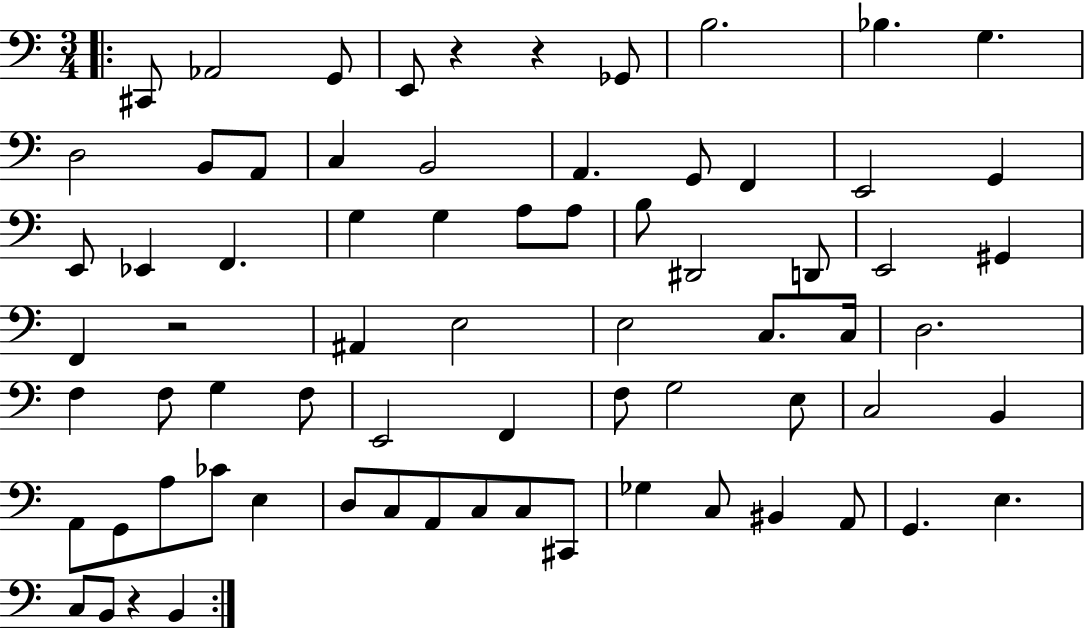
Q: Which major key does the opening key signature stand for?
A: C major